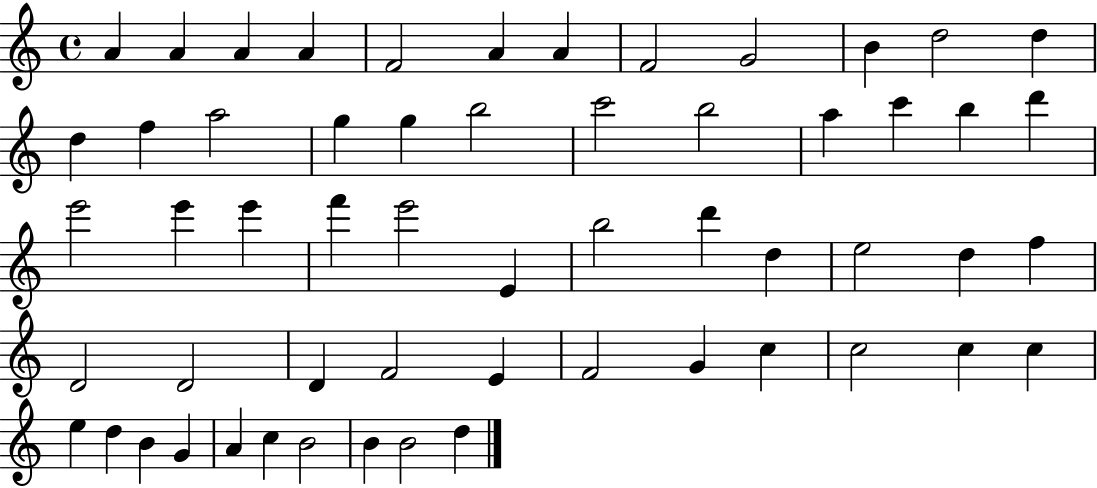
A4/q A4/q A4/q A4/q F4/h A4/q A4/q F4/h G4/h B4/q D5/h D5/q D5/q F5/q A5/h G5/q G5/q B5/h C6/h B5/h A5/q C6/q B5/q D6/q E6/h E6/q E6/q F6/q E6/h E4/q B5/h D6/q D5/q E5/h D5/q F5/q D4/h D4/h D4/q F4/h E4/q F4/h G4/q C5/q C5/h C5/q C5/q E5/q D5/q B4/q G4/q A4/q C5/q B4/h B4/q B4/h D5/q